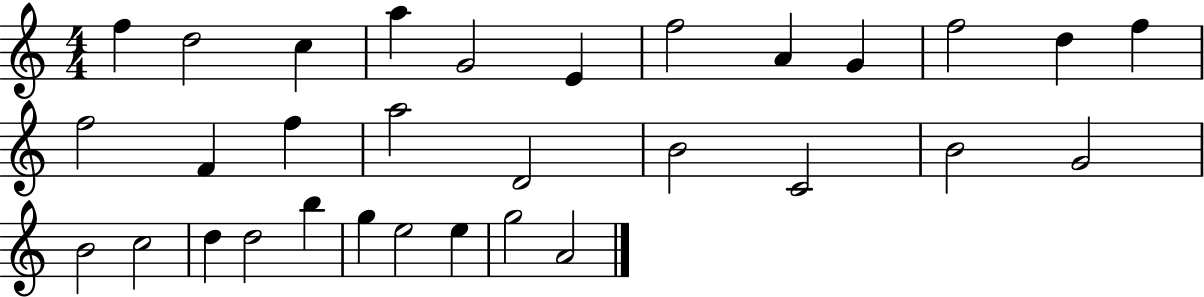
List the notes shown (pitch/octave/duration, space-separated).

F5/q D5/h C5/q A5/q G4/h E4/q F5/h A4/q G4/q F5/h D5/q F5/q F5/h F4/q F5/q A5/h D4/h B4/h C4/h B4/h G4/h B4/h C5/h D5/q D5/h B5/q G5/q E5/h E5/q G5/h A4/h